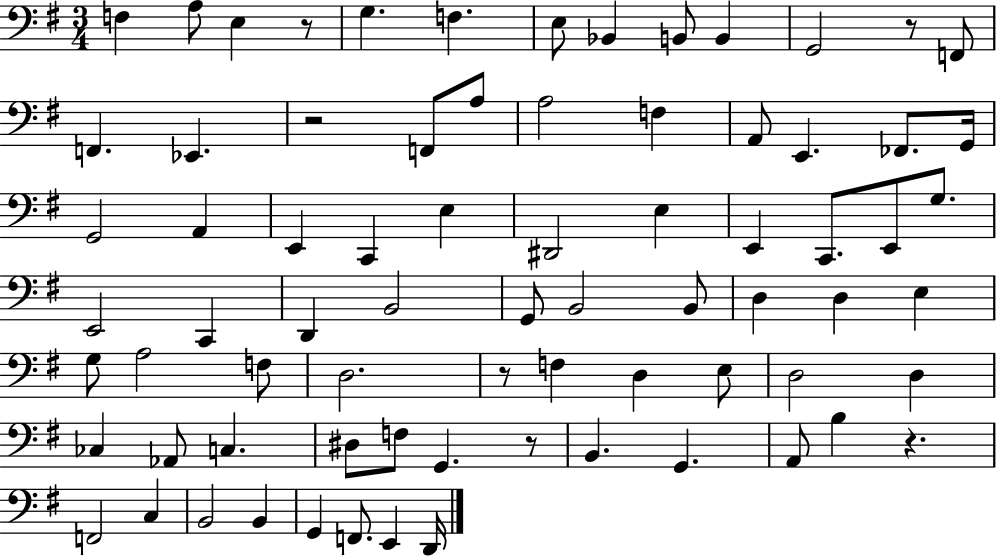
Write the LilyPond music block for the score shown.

{
  \clef bass
  \numericTimeSignature
  \time 3/4
  \key g \major
  f4 a8 e4 r8 | g4. f4. | e8 bes,4 b,8 b,4 | g,2 r8 f,8 | \break f,4. ees,4. | r2 f,8 a8 | a2 f4 | a,8 e,4. fes,8. g,16 | \break g,2 a,4 | e,4 c,4 e4 | dis,2 e4 | e,4 c,8. e,8 g8. | \break e,2 c,4 | d,4 b,2 | g,8 b,2 b,8 | d4 d4 e4 | \break g8 a2 f8 | d2. | r8 f4 d4 e8 | d2 d4 | \break ces4 aes,8 c4. | dis8 f8 g,4. r8 | b,4. g,4. | a,8 b4 r4. | \break f,2 c4 | b,2 b,4 | g,4 f,8. e,4 d,16 | \bar "|."
}